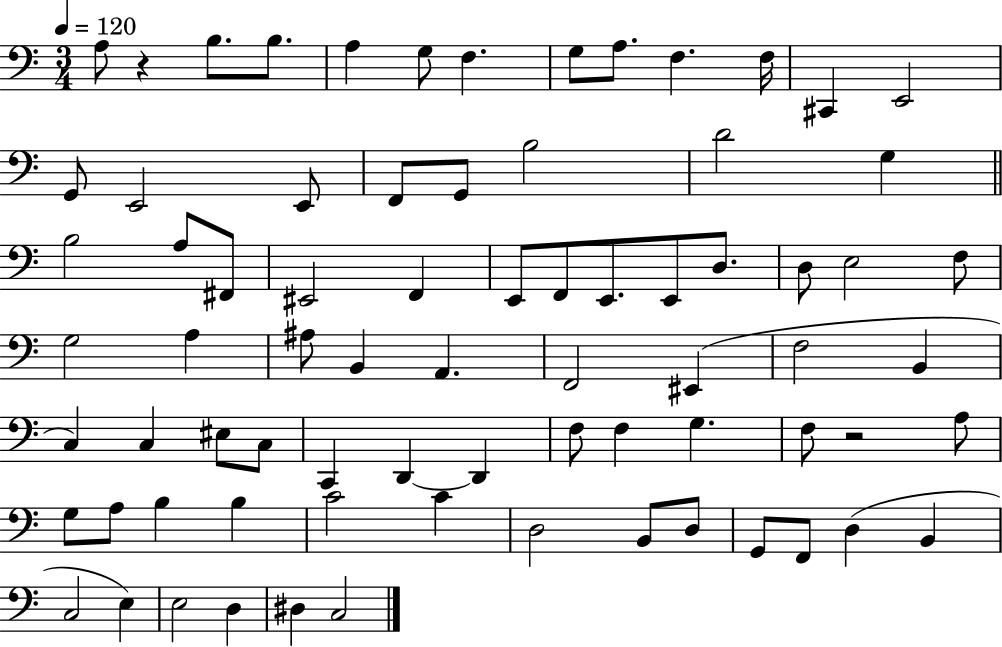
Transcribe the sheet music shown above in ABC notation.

X:1
T:
M:3/4
L:1/8
Q:1/4=120
K:C clef=bass
A, z2 B,3/2 B,3/2 | A,2 G, F,3 | G, A,3/2 F,3 F,/2 | ^C,,2 E,,4 |
G,, E,,4 E,, | F,, G,, B,4 | D4 G,2 ||
K:C clef=bass
B,4 A, ^F,, | ^E,,4 F,,2 | E,, F,, E,,3/2 E,, D,3/2 | D, E,4 F, |
G,4 A,2 | ^A, B,,2 =A,,3 | F,,4 (^E,,2 | F,4 B,,2 |
C,2) C,2 ^E, C, | C,,2 D,,2- D,,2 | F, F,2 G,3 | F, z4 A, |
G, A, B,2 B,2 | C4 C2 | D,4 B,, D, | G,, F,, (D,2 B,,2 |
C,4 E,2) | E,4 D,2 | ^D,2 C,4 |]